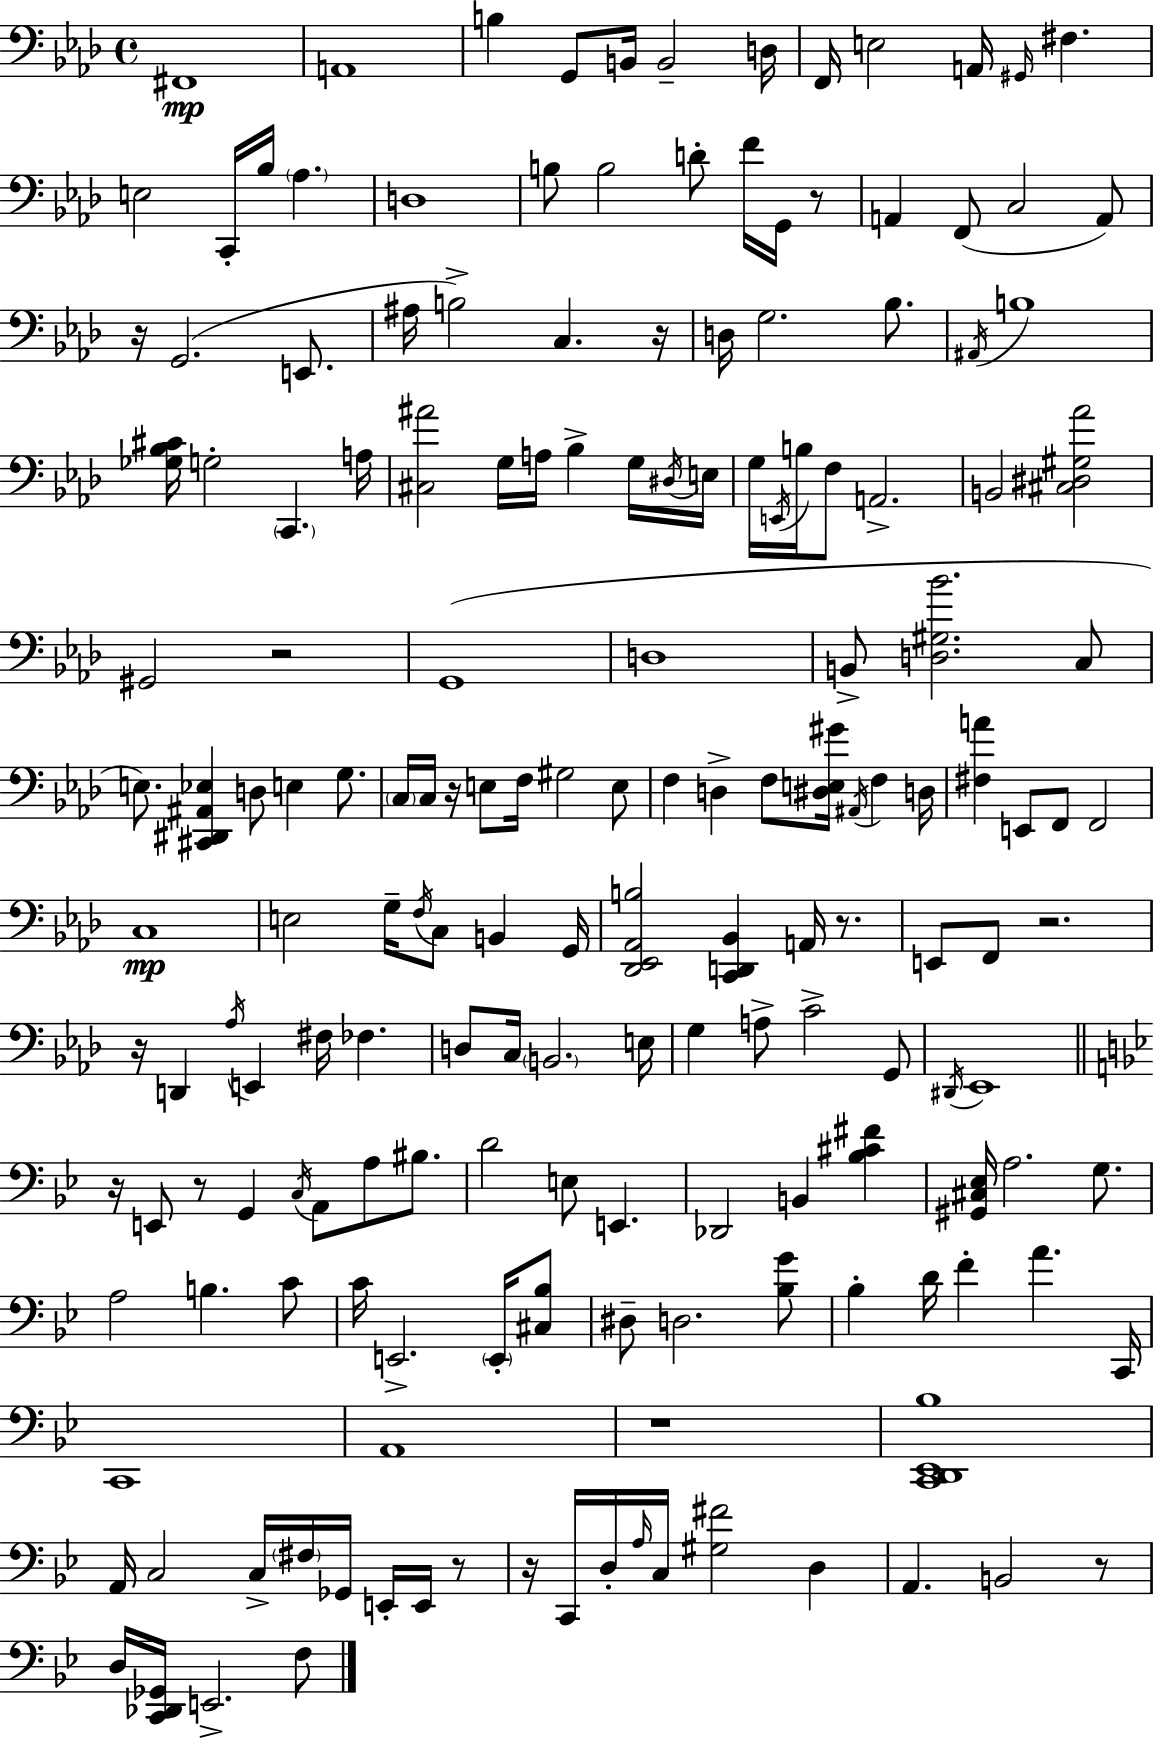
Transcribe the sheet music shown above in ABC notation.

X:1
T:
M:C
L:1/8
K:Ab clef=bass
!mp!^F,,8 | =A,,8 | =B,2 G,, =B,,/2 !tenuto!=B,,4 =D,/2 | F,,/2 =E,4 =A,,/2 {^G,,/2} ^F,3 |
=E,4 .C,,/2 B,/2 A,3 | =D,8 | =B, =B,4 .=D F/2 G,,/2 z | =A,,2 (F,, C,4 =A,,) |
z/2 (G,,6 =E,,3/2 | ^A,/2 !accent!=B,4) C,3 z/2 | =D,/2 G,6 B,3/2 | {/^A,,/2} =B,8 |
[_G,B,^C]/2 .=G,4 =C,,3 =A,/2 | [^C,^A]4 G,/2 =A,/2 !accent!B,2 G,/2 {/^D,/2} =E,/2 | G,/2 {/=E,,/2} =B,/2 F, !accent!=A,,6 | =B,,4 [^C,^D,^G,A]4 |
^G,,4 z4 | (G,,8 | =D,8 | !accent!=B,, [=D,^G,_B]6 C, |
=E,3/2) [^C,,^D,,^A,,_E,]2 =D, =E,2 G,3/2 | C,/2 C,/2 z/2 =E, F,/2 ^G,4 =E, | F,2 !accent!=D,2 F, [^D,=E,^G]/2 {/^A,,/2} F,2 =D,/2 | [^F,=A]2 =E,, =F,, =F,,4 |
!mp!C,8 | =E,4 !tenuto!G,/2 {/F,/2} C, =B,,2 G,,/2 | [D,,E,,A,,=B,]4 [C,,=D,,_B,,]2 =A,,/2 z3/2 | =E,, F,, z6 |
z/2 =D,,2 {/A,/2} =E,,2 ^F,/2 _F,3 | =D, C,/2 =B,,6 =E,/2 | G,2 !accent!=A, !accent!C4 G,, | {/^D,,/2} E,,8 ||
K:Gm clef=bass
z/2 =E,, z G,,2 {/C,/2} A,, A, ^B,3/2 | D4 =E, =E,,3 | _D,,4 =B,,2 [_B,^C^F]2 | [^G,,^C,E,]/2 A,6 =G,3/2 |
A,4 =B,3 C | C/2 !accent!=E,,6 .=E,,/2 [^C,B,] | !tenuto!^D, =D,6 [B,G] | .B,2 D/2 .F2 A3 C,,/2 |
C,,8 | A,,8 | z8 | [C,,D,,E,,B,]8 |
A,,/2 C,4 !accent!C,/2 ^F,/2 _G,,/2 .=E,,/2 =E,,/2 z | z/2 C,,/2 .D,/2 {A,/2} C,/2 [^G,^F]4 D,2 | A,,3 =B,,4 z | D,/2 [C,,_D,,_G,,]/2 !accent!=E,,6 F, |]